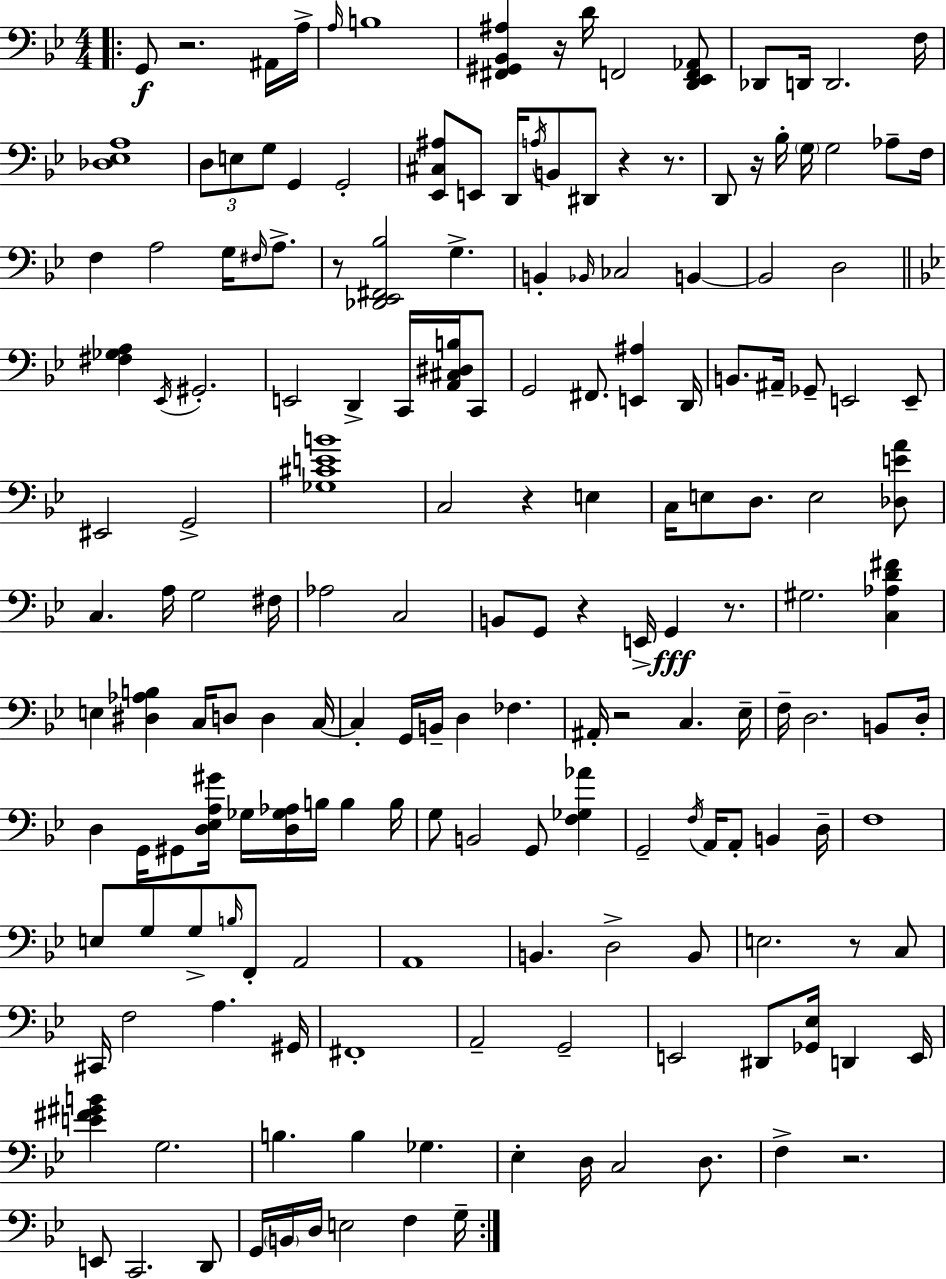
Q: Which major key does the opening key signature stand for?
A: Bb major